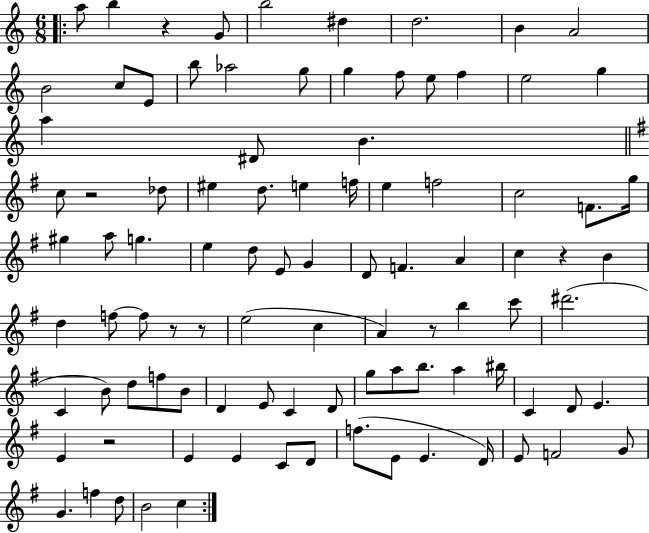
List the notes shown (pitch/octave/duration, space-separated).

A5/e B5/q R/q G4/e B5/h D#5/q D5/h. B4/q A4/h B4/h C5/e E4/e B5/e Ab5/h G5/e G5/q F5/e E5/e F5/q E5/h G5/q A5/q D#4/e B4/q. C5/e R/h Db5/e E#5/q D5/e. E5/q F5/s E5/q F5/h C5/h F4/e. G5/s G#5/q A5/e G5/q. E5/q D5/e E4/e G4/q D4/e F4/q. A4/q C5/q R/q B4/q D5/q F5/e F5/e R/e R/e E5/h C5/q A4/q R/e B5/q C6/e D#6/h. C4/q B4/e D5/e F5/e B4/e D4/q E4/e C4/q D4/e G5/e A5/e B5/e. A5/q B#5/s C4/q D4/e E4/q. E4/q R/h E4/q E4/q C4/e D4/e F5/e. E4/e E4/q. D4/s E4/e F4/h G4/e G4/q. F5/q D5/e B4/h C5/q